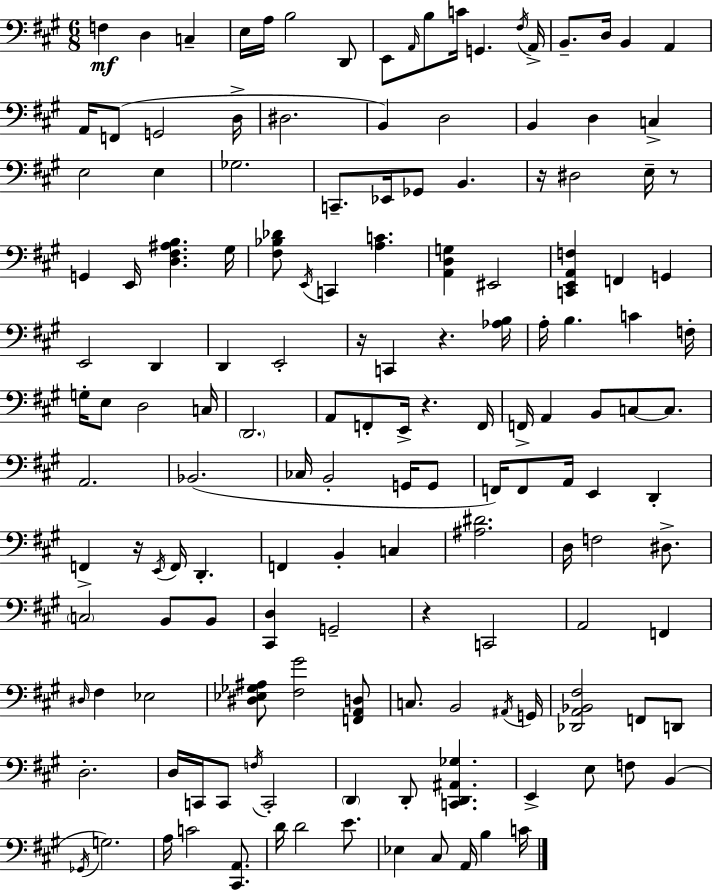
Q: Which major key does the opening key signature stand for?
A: A major